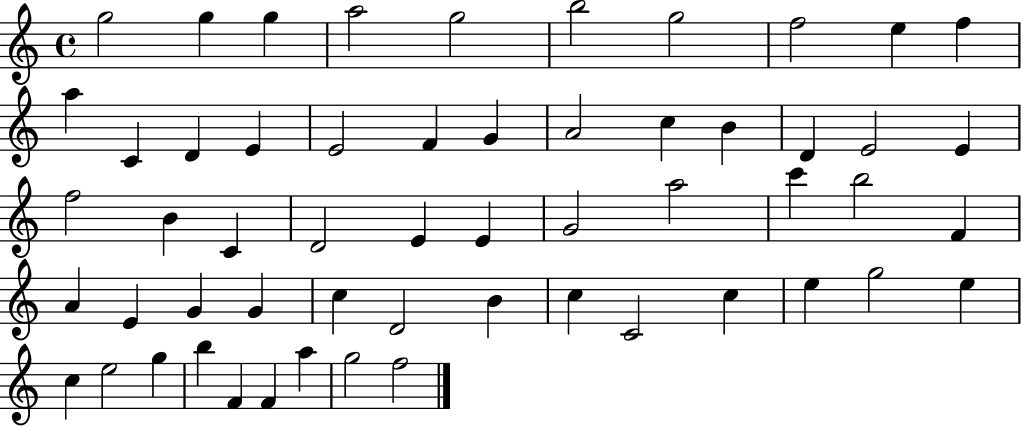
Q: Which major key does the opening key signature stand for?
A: C major